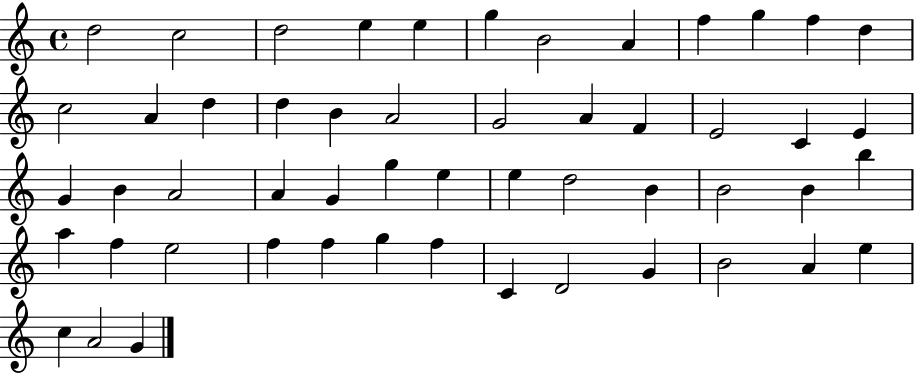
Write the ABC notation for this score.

X:1
T:
M:C
L:1/8
K:C
d4 c4 | d4 e2 e2 | g2 B4 A2 | f2 g2 f2 d2 |
c4 A2 d2 | d2 B2 A4 | G4 A2 F2 | E4 C2 E2 |
G2 B2 A4 | A2 G2 g2 e2 | e2 d4 B2 | B4 B2 b2 |
a2 f2 e4 | f2 f2 g2 f2 | C2 D4 G2 | B4 A2 e2 |
c2 A4 G2 |]